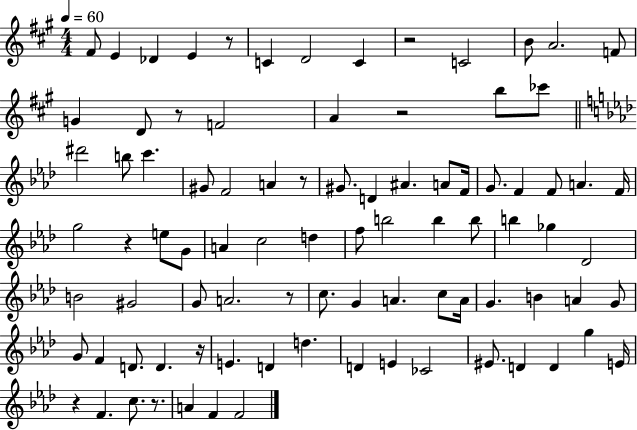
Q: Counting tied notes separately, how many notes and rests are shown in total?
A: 89